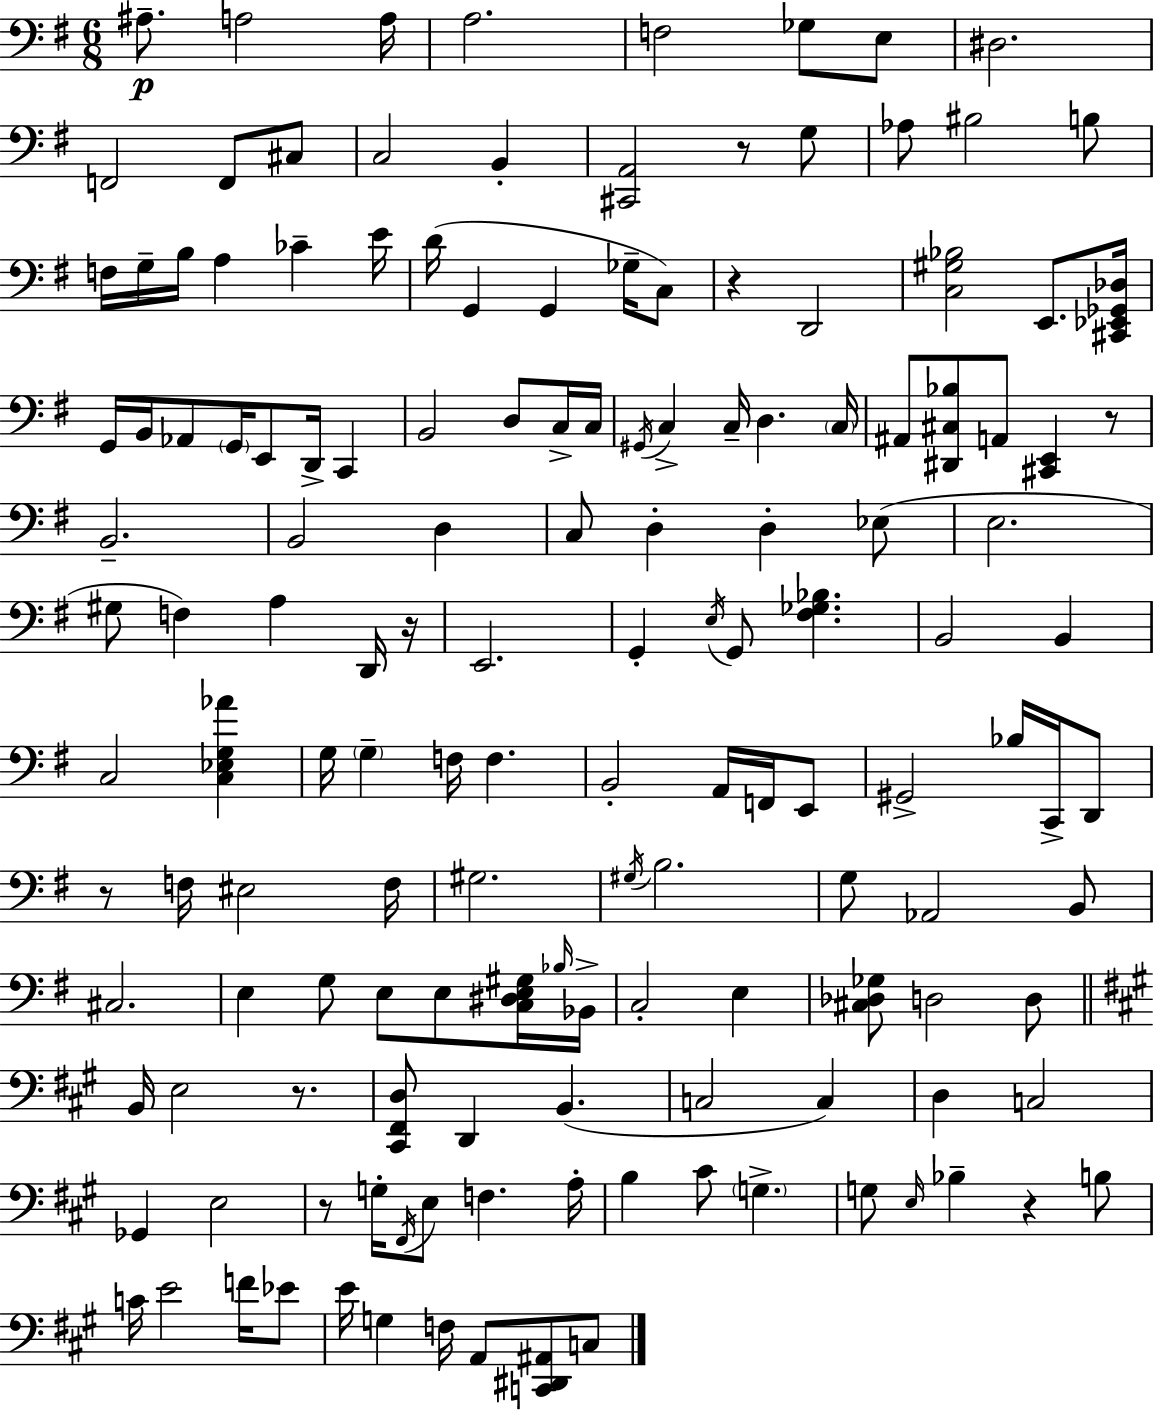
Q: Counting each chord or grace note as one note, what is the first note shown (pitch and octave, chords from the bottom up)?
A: A#3